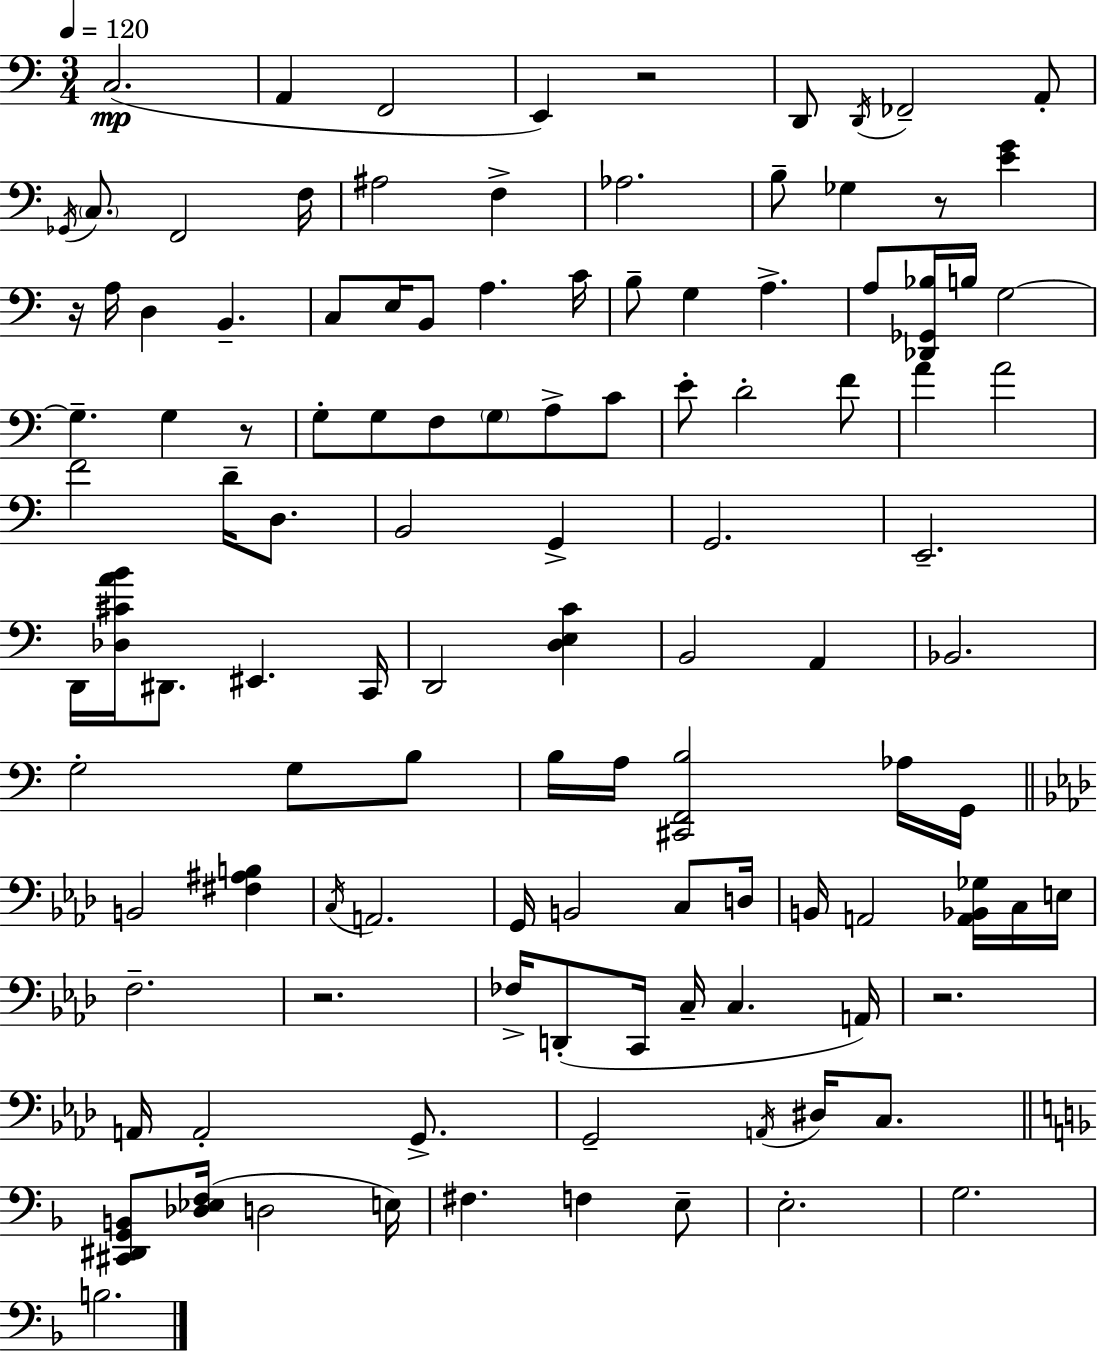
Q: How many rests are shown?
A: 6